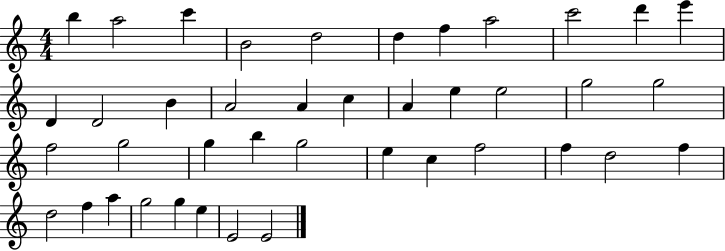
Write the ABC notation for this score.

X:1
T:
M:4/4
L:1/8
K:C
b2 a4 c'2 | B4 d4 | d2 f2 a4 | c'4 d'2 e'2 |
D2 D4 B2 | A4 A2 c2 | A2 e2 e4 | g4 g4 |
f4 g4 | g2 b2 g4 | e2 c2 f4 | f2 d4 f2 |
d4 f2 a2 | g4 g2 e2 | E4 E4 |]